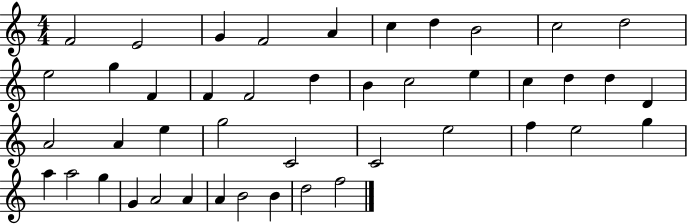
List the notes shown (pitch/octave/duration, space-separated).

F4/h E4/h G4/q F4/h A4/q C5/q D5/q B4/h C5/h D5/h E5/h G5/q F4/q F4/q F4/h D5/q B4/q C5/h E5/q C5/q D5/q D5/q D4/q A4/h A4/q E5/q G5/h C4/h C4/h E5/h F5/q E5/h G5/q A5/q A5/h G5/q G4/q A4/h A4/q A4/q B4/h B4/q D5/h F5/h